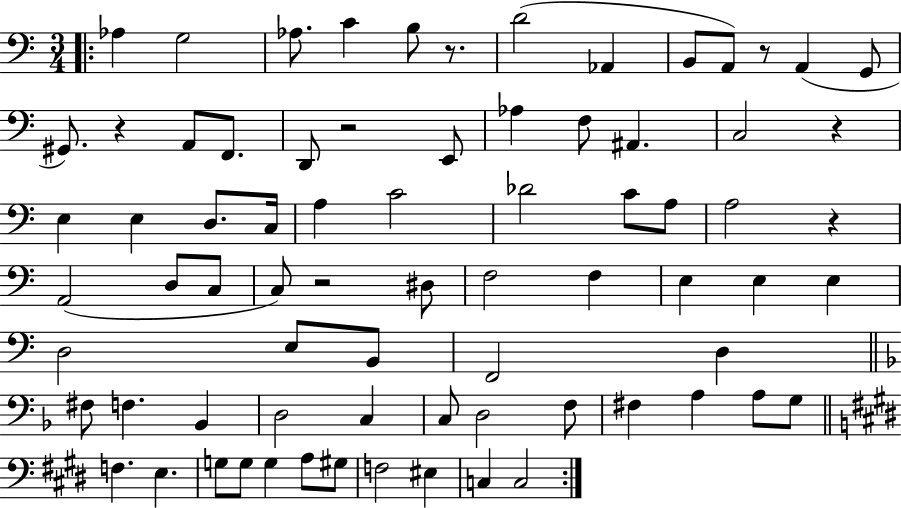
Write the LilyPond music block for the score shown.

{
  \clef bass
  \numericTimeSignature
  \time 3/4
  \key c \major
  \repeat volta 2 { \bar ".|:" aes4 g2 | aes8. c'4 b8 r8. | d'2( aes,4 | b,8 a,8) r8 a,4( g,8 | \break gis,8.) r4 a,8 f,8. | d,8 r2 e,8 | aes4 f8 ais,4. | c2 r4 | \break e4 e4 d8. c16 | a4 c'2 | des'2 c'8 a8 | a2 r4 | \break a,2( d8 c8 | c8) r2 dis8 | f2 f4 | e4 e4 e4 | \break d2 e8 b,8 | f,2 d4 | \bar "||" \break \key f \major fis8 f4. bes,4 | d2 c4 | c8 d2 f8 | fis4 a4 a8 g8 | \break \bar "||" \break \key e \major f4. e4. | g8 g8 g4 a8 gis8 | f2 eis4 | c4 c2 | \break }
}